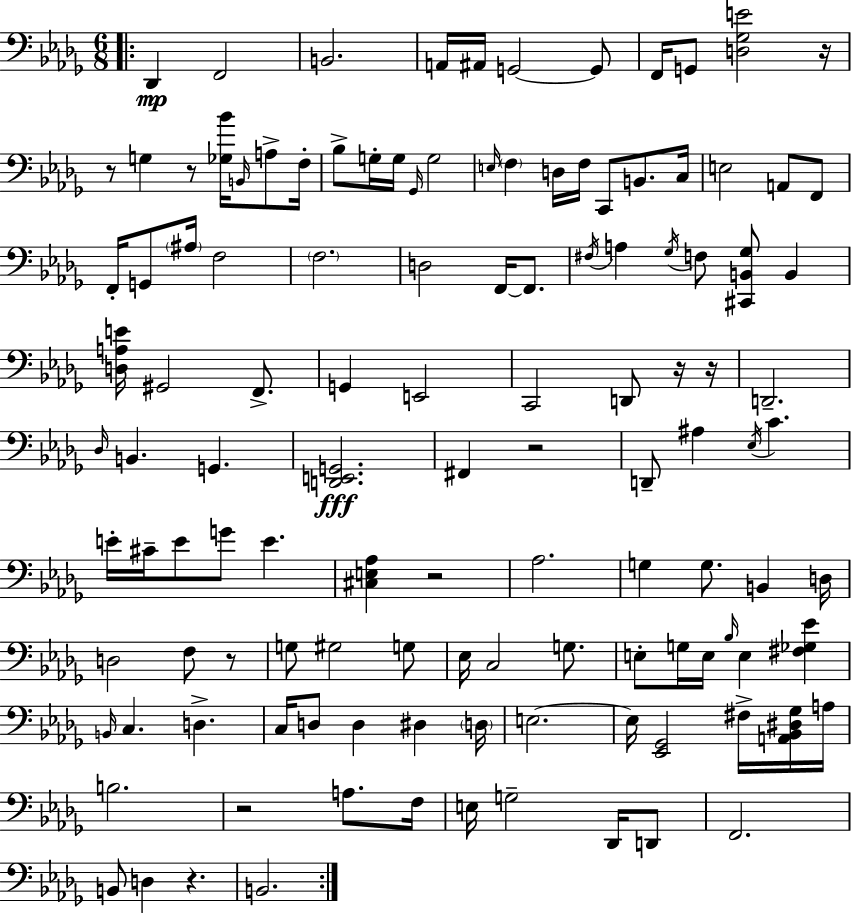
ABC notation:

X:1
T:
M:6/8
L:1/8
K:Bbm clef=bass
|: !mp!D,,2 F,,4 | =B,,6 | =A,,/2 ^A,,/2 =G,,4- =G,, | F,,/2 =G,, [=D,_G,=E]4 z/2 |
z =G,2 z [_G,B]/2 {=B,,/2} !accent!=A, .F,/2 | !accent!B, .=G,/2 =G,/2 {_G,,/2} =G,4 | {=E,/2} F,2 =D,/2 F,/2 C,, =B,,3/2 C,/2 | =E,4 =A,, F,, |
.F,,/2 =G,, ^A,/2 F,4 | F,6 | =D,4 F,,/2- F,,3/2 | {/^F,/2} =A,2 {/G,/2} =F, [^C,,=B,,G,] =B,,2 |
[=D,=A,=E]/2 ^G,,4 !accent!F,,3/2 | =G,,2 =E,,4 | C,,4 =D,, z/2 z/2 | !tenuto!=D,,6 |
{D,/2} =B,,3 =G,,3 | !fff![=D,,=E,,=G,,]6 | ^F,,2 z4 | !tenuto!=D,, ^A,2 {/E,/2} C3 |
.=E/2 !tenuto!^C/2 =E =G =E3 | [^C,=E,A,]2 z4 | A,6 | =G,2 =G,3/2 =B,,2 =D,/2 |
=D,4 F, z | =G, ^G,4 =G, | E,/2 C,4 =G,3/2 | .=E, =G,/2 =E,/2 {B,/2} =E,2 [^F,_G,_E]2 |
{=B,,/2} C,3 !accent!=D,3 | C,/2 =D, =D,2 ^D,2 =D,/2 | =E,6- | =E,/2 [_E,,G,,]4 !accent!^F,/2 [=A,,B,,^D,G,]/2 =A,/2 |
=B,6 | z4 =A,3/2 F,/2 | =E,/2 !tenuto!=G,4 D,,/2 =D,, | F,,6 |
=B,, =D,2 z3 | =B,,6 :|